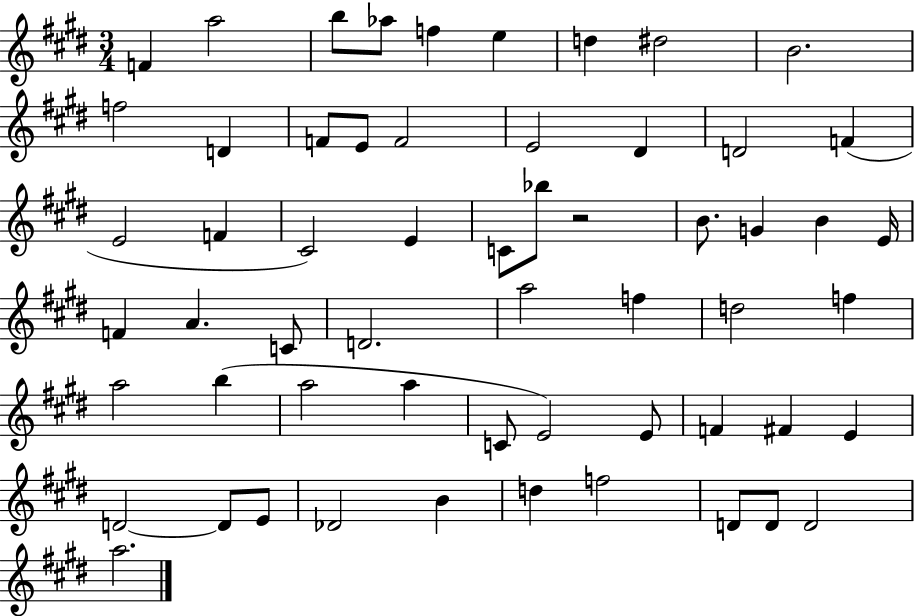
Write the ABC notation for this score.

X:1
T:
M:3/4
L:1/8
K:E
=F2 a4 | b _a =f2 e2 | =d2 ^d4 | B6 |
=f4 =D2 | =F E =F4 | E4 D2 | =D4 (=F2 |
E4 =F2 | C4) E2 | =C _b z4 | B3/2 =G2 B2 E/2 |
=F2 A3 =C | =D6 | a4 =f2 | =d4 =f2 |
a4 (b2 | a4 a2 | =C E4) E | =F2 ^F2 E2 |
=D4- =D E | _D4 B2 | =d2 =f4 | =D =D =D4 |
a6 |]